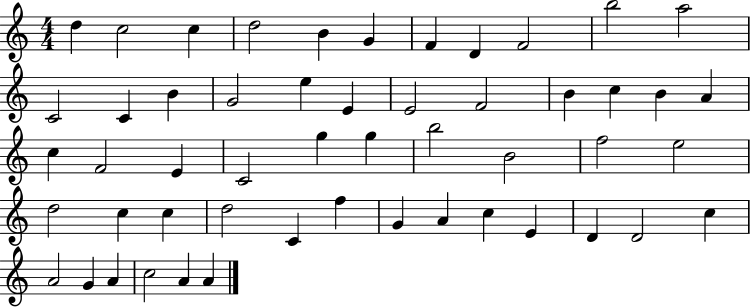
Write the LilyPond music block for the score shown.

{
  \clef treble
  \numericTimeSignature
  \time 4/4
  \key c \major
  d''4 c''2 c''4 | d''2 b'4 g'4 | f'4 d'4 f'2 | b''2 a''2 | \break c'2 c'4 b'4 | g'2 e''4 e'4 | e'2 f'2 | b'4 c''4 b'4 a'4 | \break c''4 f'2 e'4 | c'2 g''4 g''4 | b''2 b'2 | f''2 e''2 | \break d''2 c''4 c''4 | d''2 c'4 f''4 | g'4 a'4 c''4 e'4 | d'4 d'2 c''4 | \break a'2 g'4 a'4 | c''2 a'4 a'4 | \bar "|."
}